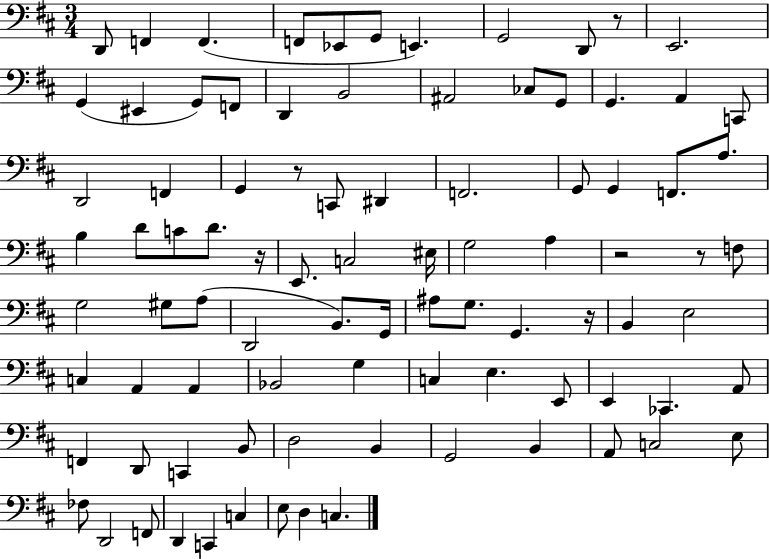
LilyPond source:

{
  \clef bass
  \numericTimeSignature
  \time 3/4
  \key d \major
  d,8 f,4 f,4.( | f,8 ees,8 g,8 e,4.) | g,2 d,8 r8 | e,2. | \break g,4( eis,4 g,8) f,8 | d,4 b,2 | ais,2 ces8 g,8 | g,4. a,4 c,8 | \break d,2 f,4 | g,4 r8 c,8 dis,4 | f,2. | g,8 g,4 f,8. a8. | \break b4 d'8 c'8 d'8. r16 | e,8. c2 eis16 | g2 a4 | r2 r8 f8 | \break g2 gis8 a8( | d,2 b,8.) g,16 | ais8 g8. g,4. r16 | b,4 e2 | \break c4 a,4 a,4 | bes,2 g4 | c4 e4. e,8 | e,4 ces,4. a,8 | \break f,4 d,8 c,4 b,8 | d2 b,4 | g,2 b,4 | a,8 c2 e8 | \break fes8 d,2 f,8 | d,4 c,4 c4 | e8 d4 c4. | \bar "|."
}